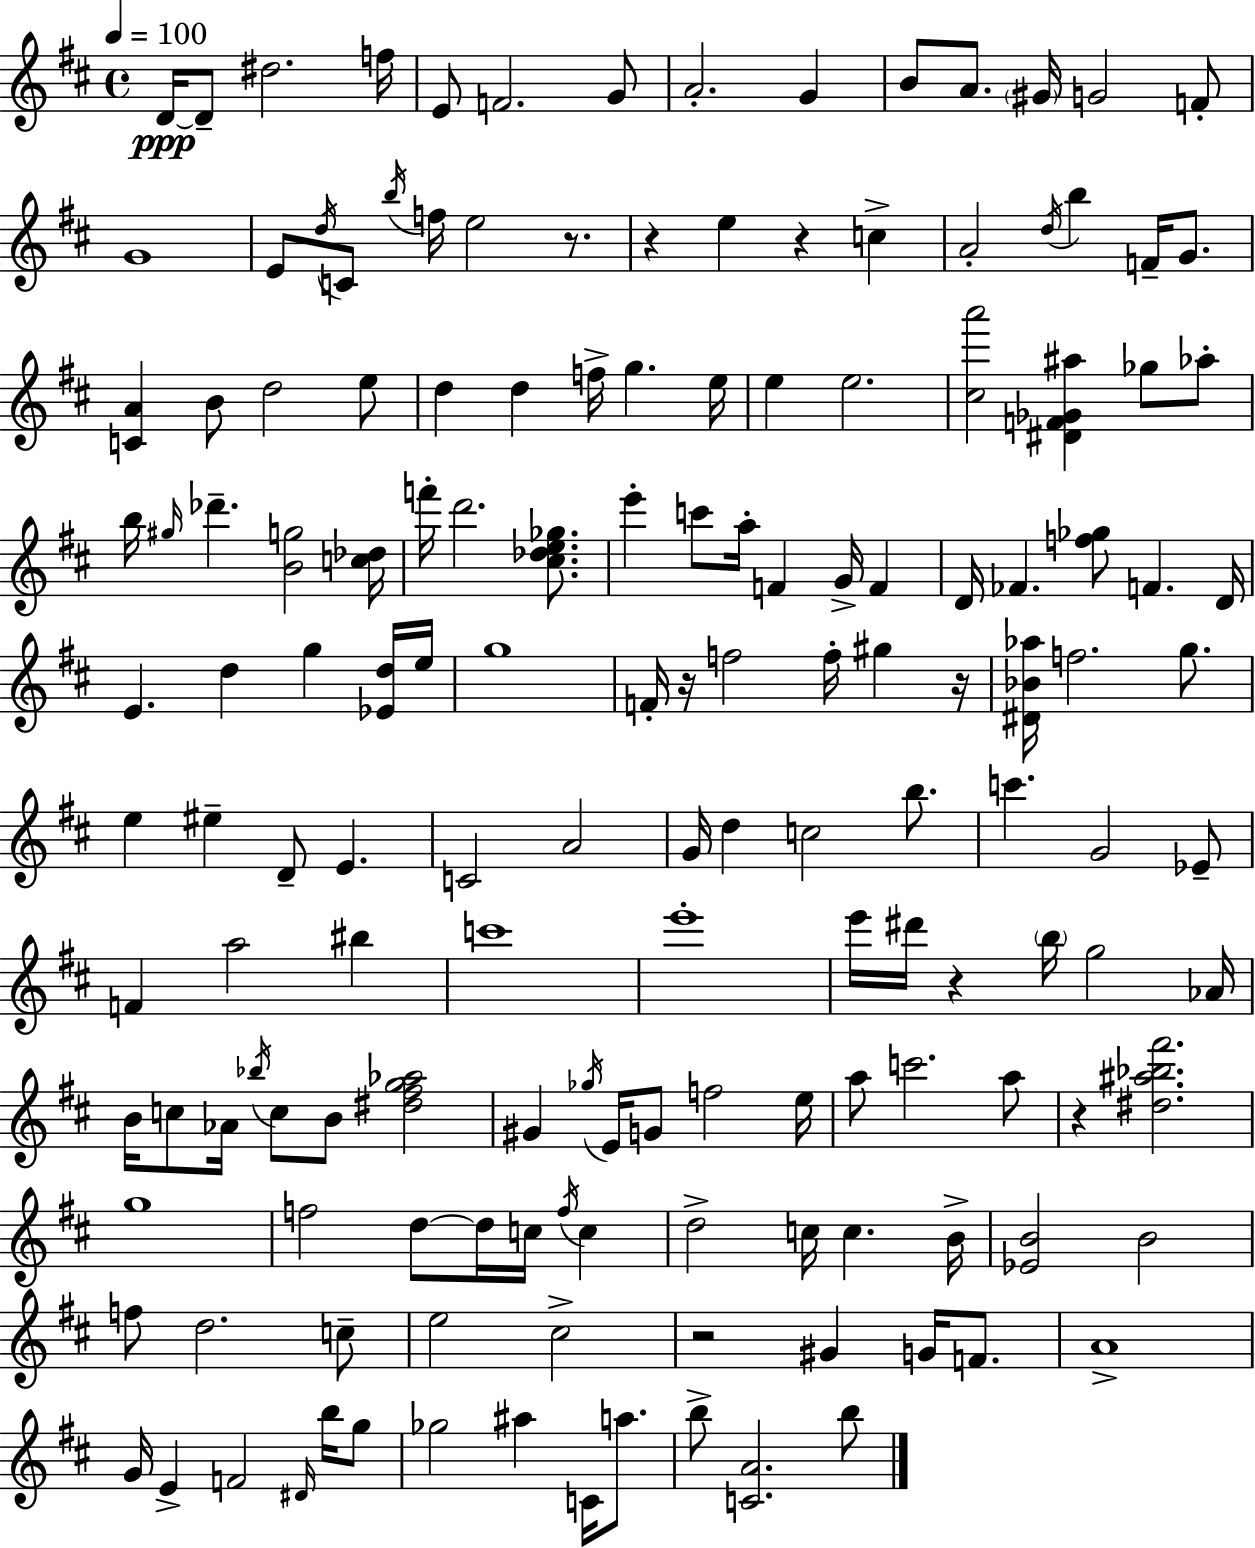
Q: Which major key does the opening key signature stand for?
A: D major